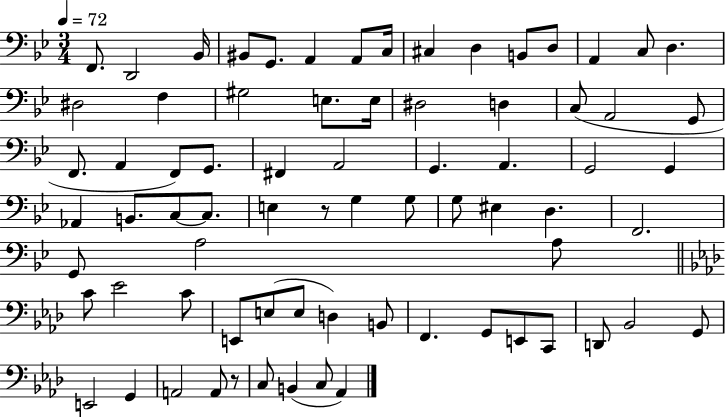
{
  \clef bass
  \numericTimeSignature
  \time 3/4
  \key bes \major
  \tempo 4 = 72
  f,8. d,2 bes,16 | bis,8 g,8. a,4 a,8 c16 | cis4 d4 b,8 d8 | a,4 c8 d4. | \break dis2 f4 | gis2 e8. e16 | dis2 d4 | c8( a,2 g,8 | \break f,8. a,4 f,8) g,8. | fis,4 a,2 | g,4. a,4. | g,2 g,4 | \break aes,4 b,8. c8~ c8. | e4 r8 g4 g8 | g8 eis4 d4. | f,2. | \break g,8 a2 a8 | \bar "||" \break \key f \minor c'8 ees'2 c'8 | e,8 e8( e8 d4) b,8 | f,4. g,8 e,8 c,8 | d,8 bes,2 g,8 | \break e,2 g,4 | a,2 a,8 r8 | c8 b,4( c8 aes,4) | \bar "|."
}